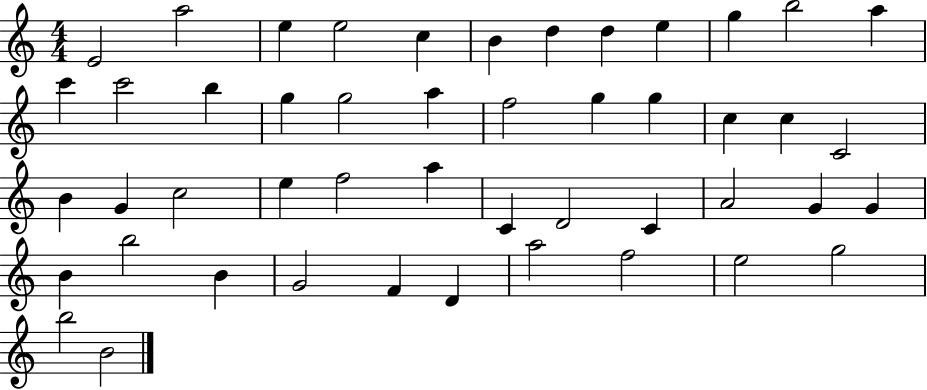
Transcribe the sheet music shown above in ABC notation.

X:1
T:
M:4/4
L:1/8
K:C
E4 a4 | e2 e4 c2 | B2 d2 d2 e2 | g2 b4 a2 |
c'2 c'4 b2 | g2 g4 a2 | f4 g2 g2 | c2 c2 C4 |
B2 G2 c4 | e2 f4 a2 | C2 D4 C2 | A4 G2 G2 |
B2 b4 B2 | G4 F2 D2 | a4 f4 | e4 g4 |
b4 B4 |]